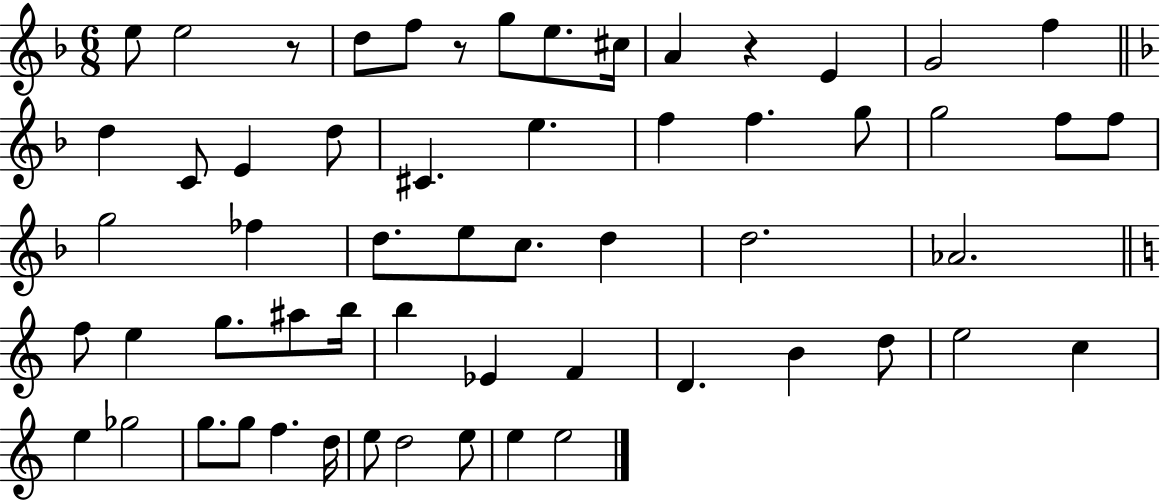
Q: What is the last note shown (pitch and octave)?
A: E5